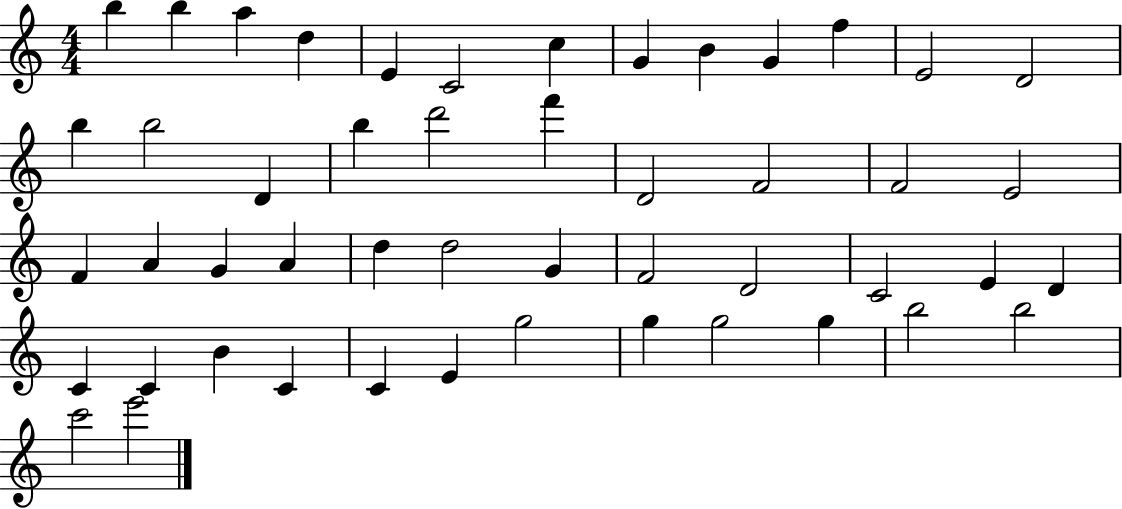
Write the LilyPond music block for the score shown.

{
  \clef treble
  \numericTimeSignature
  \time 4/4
  \key c \major
  b''4 b''4 a''4 d''4 | e'4 c'2 c''4 | g'4 b'4 g'4 f''4 | e'2 d'2 | \break b''4 b''2 d'4 | b''4 d'''2 f'''4 | d'2 f'2 | f'2 e'2 | \break f'4 a'4 g'4 a'4 | d''4 d''2 g'4 | f'2 d'2 | c'2 e'4 d'4 | \break c'4 c'4 b'4 c'4 | c'4 e'4 g''2 | g''4 g''2 g''4 | b''2 b''2 | \break c'''2 e'''2 | \bar "|."
}